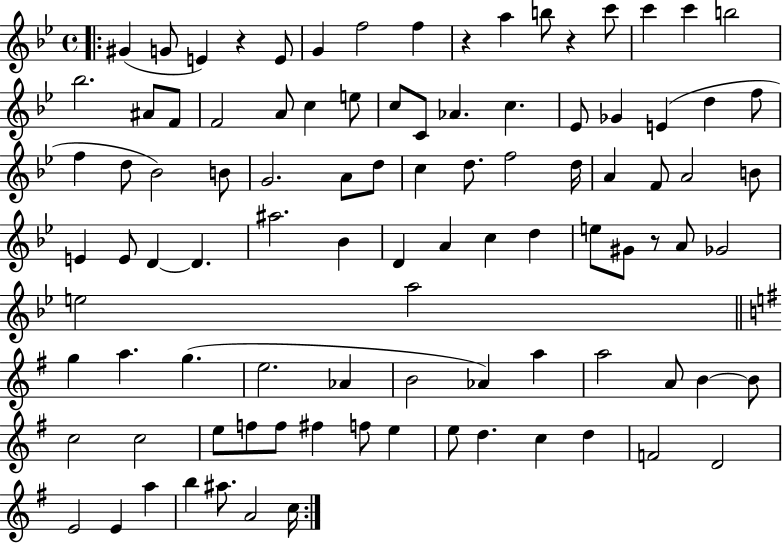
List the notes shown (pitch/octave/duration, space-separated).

G#4/q G4/e E4/q R/q E4/e G4/q F5/h F5/q R/q A5/q B5/e R/q C6/e C6/q C6/q B5/h Bb5/h. A#4/e F4/e F4/h A4/e C5/q E5/e C5/e C4/e Ab4/q. C5/q. Eb4/e Gb4/q E4/q D5/q F5/e F5/q D5/e Bb4/h B4/e G4/h. A4/e D5/e C5/q D5/e. F5/h D5/s A4/q F4/e A4/h B4/e E4/q E4/e D4/q D4/q. A#5/h. Bb4/q D4/q A4/q C5/q D5/q E5/e G#4/e R/e A4/e Gb4/h E5/h A5/h G5/q A5/q. G5/q. E5/h. Ab4/q B4/h Ab4/q A5/q A5/h A4/e B4/q B4/e C5/h C5/h E5/e F5/e F5/e F#5/q F5/e E5/q E5/e D5/q. C5/q D5/q F4/h D4/h E4/h E4/q A5/q B5/q A#5/e. A4/h C5/s